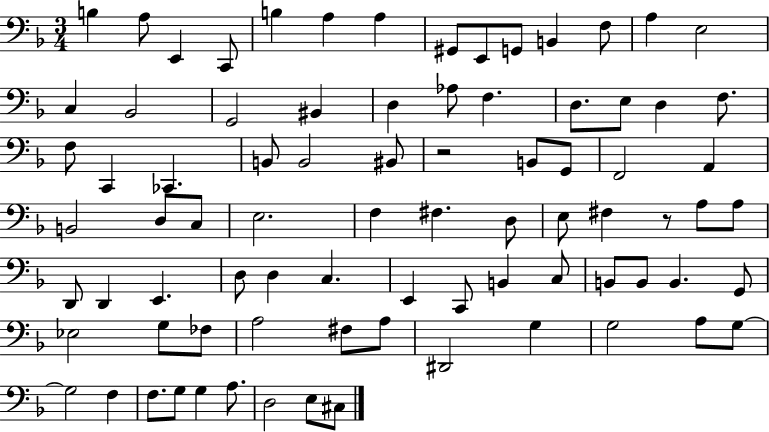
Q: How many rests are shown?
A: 2